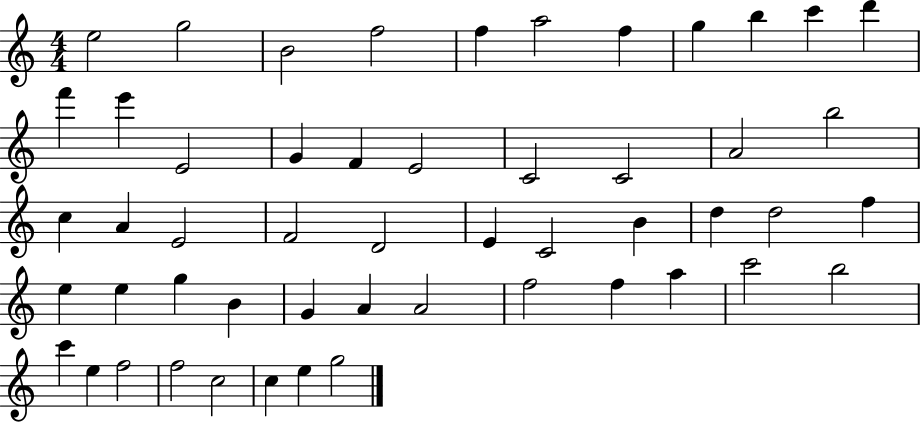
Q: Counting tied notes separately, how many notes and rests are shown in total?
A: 52